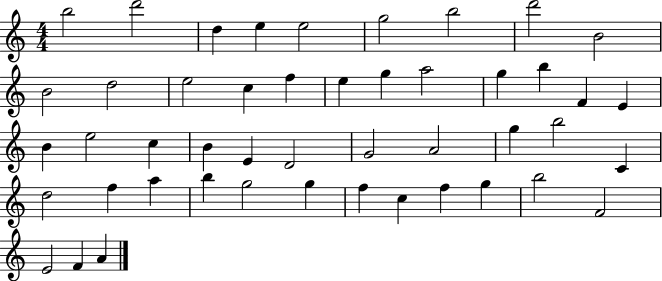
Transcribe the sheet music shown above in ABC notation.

X:1
T:
M:4/4
L:1/8
K:C
b4 d'4 | d2 e2 e4 | g4 b4 | d'4 B4 |
B4 d4 | e4 c2 f2 | e2 g2 a4 | g2 b2 F2 E2 |
B2 e4 c2 | B2 E2 D4 | G4 A4 | g2 b4 C2 |
d4 f2 a2 | b2 g4 g2 | f2 c2 f2 g2 | b4 F4 |
E4 F2 A2 |]